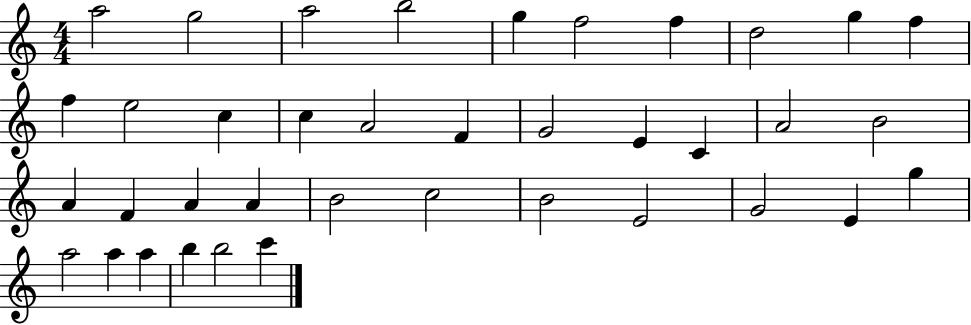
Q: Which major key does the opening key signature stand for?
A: C major